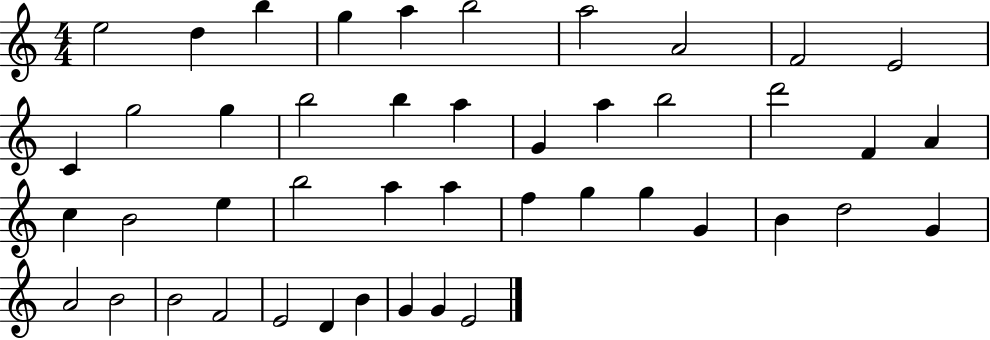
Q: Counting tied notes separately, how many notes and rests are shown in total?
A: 45